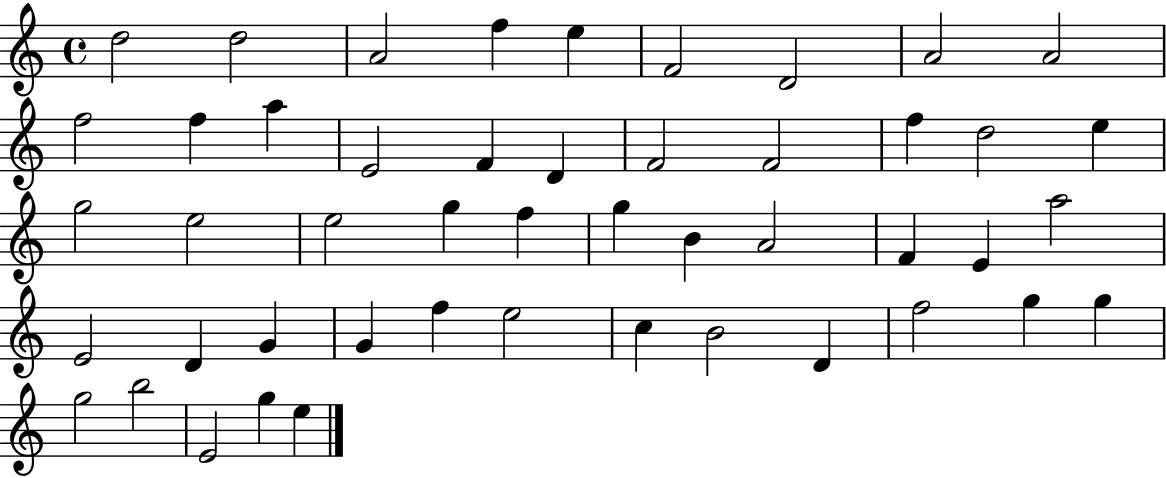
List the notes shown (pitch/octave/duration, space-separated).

D5/h D5/h A4/h F5/q E5/q F4/h D4/h A4/h A4/h F5/h F5/q A5/q E4/h F4/q D4/q F4/h F4/h F5/q D5/h E5/q G5/h E5/h E5/h G5/q F5/q G5/q B4/q A4/h F4/q E4/q A5/h E4/h D4/q G4/q G4/q F5/q E5/h C5/q B4/h D4/q F5/h G5/q G5/q G5/h B5/h E4/h G5/q E5/q